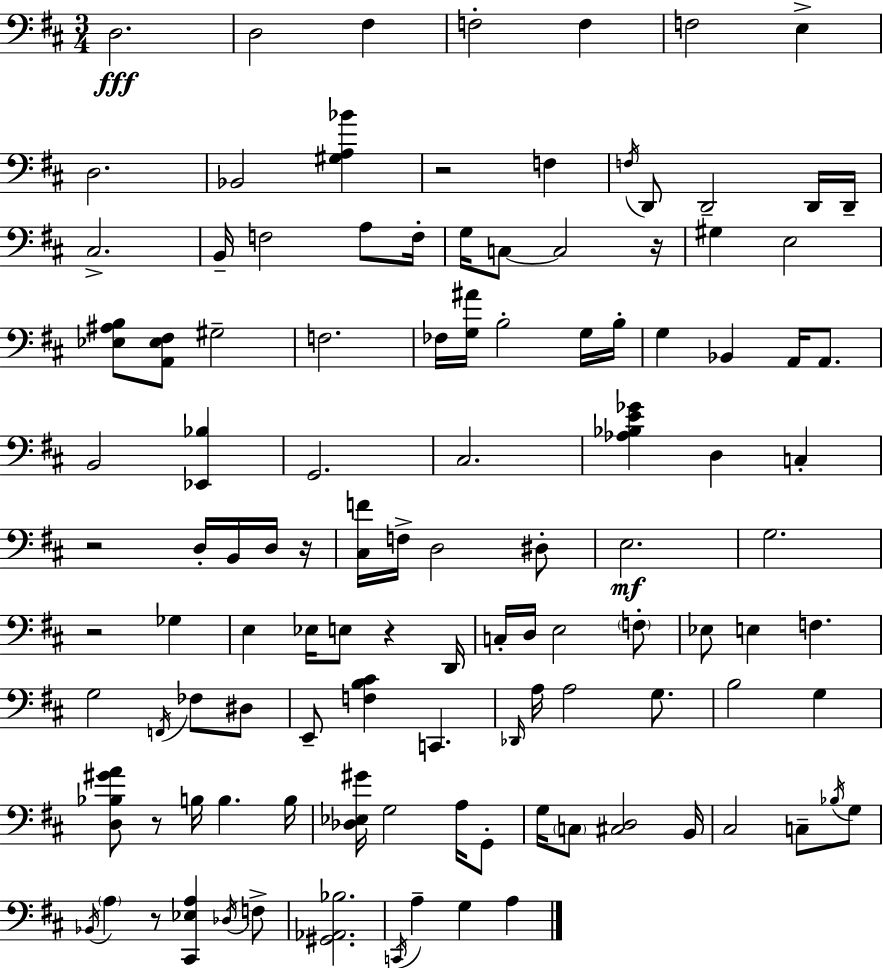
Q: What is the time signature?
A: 3/4